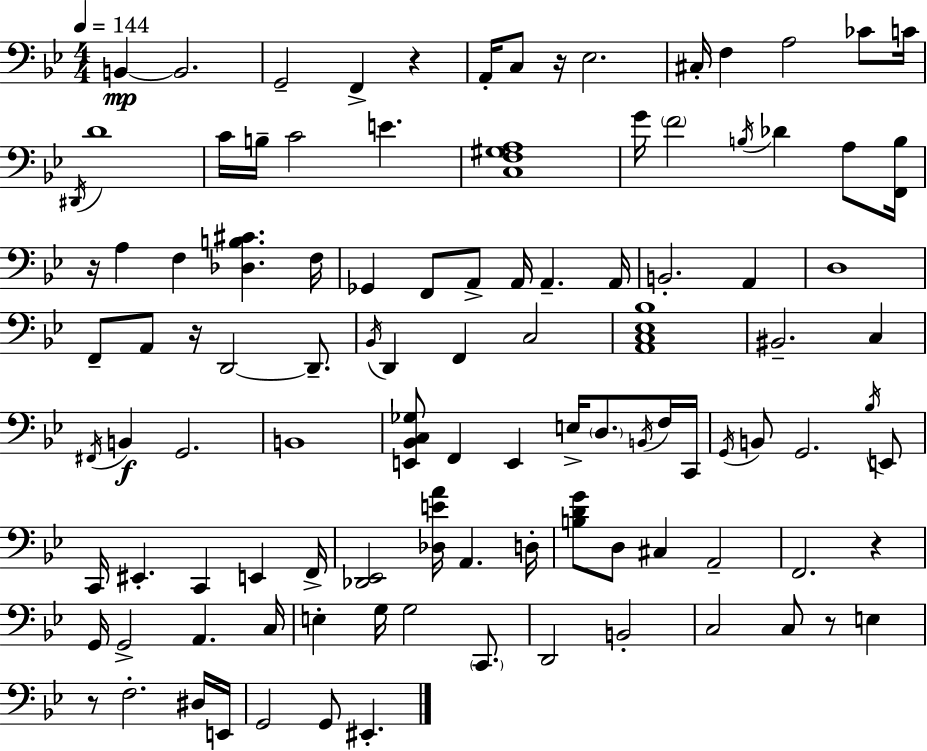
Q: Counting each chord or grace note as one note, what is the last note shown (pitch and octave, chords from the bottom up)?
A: E#2